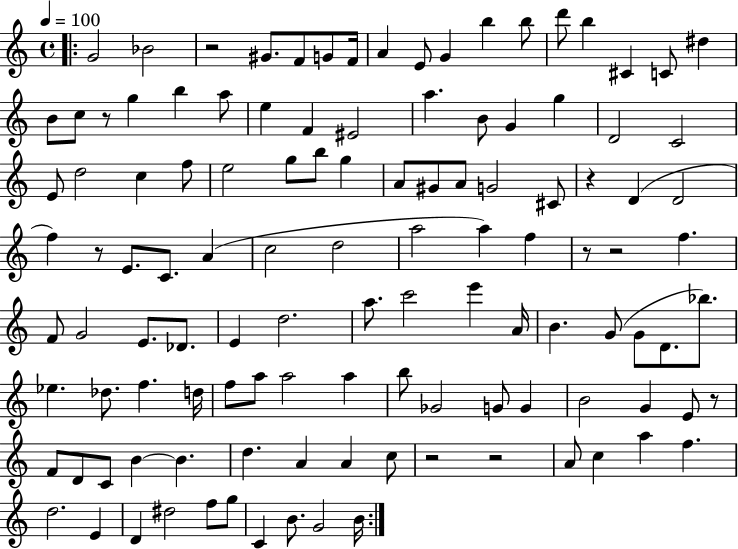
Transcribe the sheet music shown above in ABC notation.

X:1
T:
M:C
L:1/8
Q:1/4=100
K:C
|: G4 _B4 | z4 ^G3/2 F =G F/2 | A2 E G2 b2 b | d' b2 ^C2 =C ^d2 |
B c z g2 b2 a | e2 F2 ^E4 | a3 B G2 g2 | D4 C4 |
E d4 c2 f | e4 g b g2 | A ^G A =G4 ^C | z2 (D2 D4 |
f2) z E3/2 C3/2 (A2 | c4 d4 | a4 a2) f2 | z z4 f3 |
F G4 E3/2 _D3/2 | E2 d6 | a3/2 c'4 e'2 A/2 | B3 (G G D3/2 _b3/2) |
_e3 _d3/2 f3 =d/2 | f a a4 a2 | b _G4 =G =G2 | B4 G2 E z |
F D C B2- B3 | d3 A2 A2 c | z4 z4 | A c2 a2 f3 |
d6 E2 | D2 ^d4 f g | C2 B3/2 G4 B/2 :|